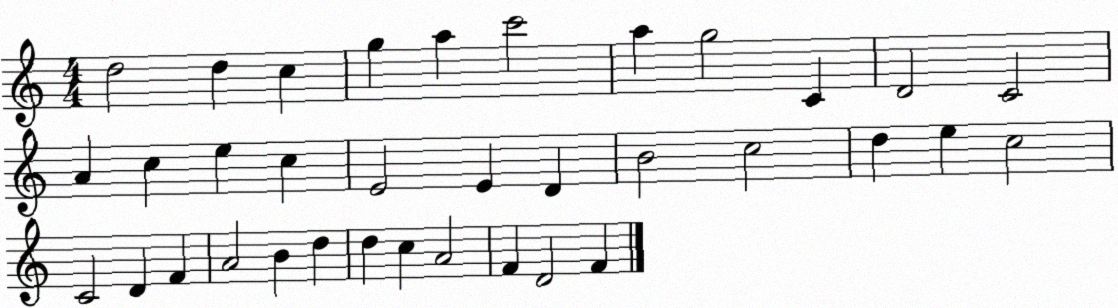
X:1
T:
M:4/4
L:1/8
K:C
d4 d2 c2 | g2 a2 c'4 | a2 g4 C2 | D4 C4 |
A2 c2 e2 c2 | E4 E2 D2 | B4 c4 | d2 e2 c4 |
C4 D2 F2 | A4 B2 d2 | d2 c2 A4 | F2 D4 F2 |]